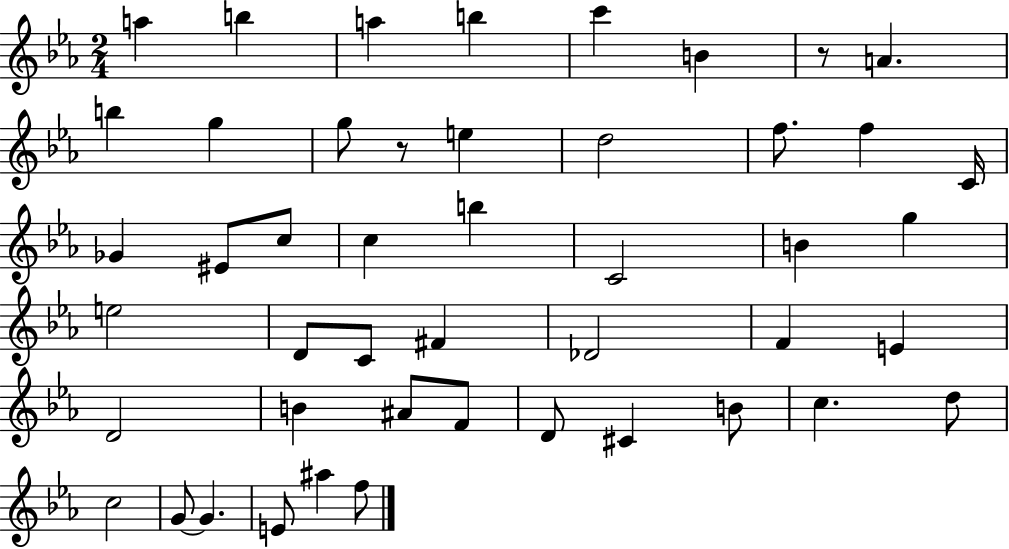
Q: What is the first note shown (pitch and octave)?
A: A5